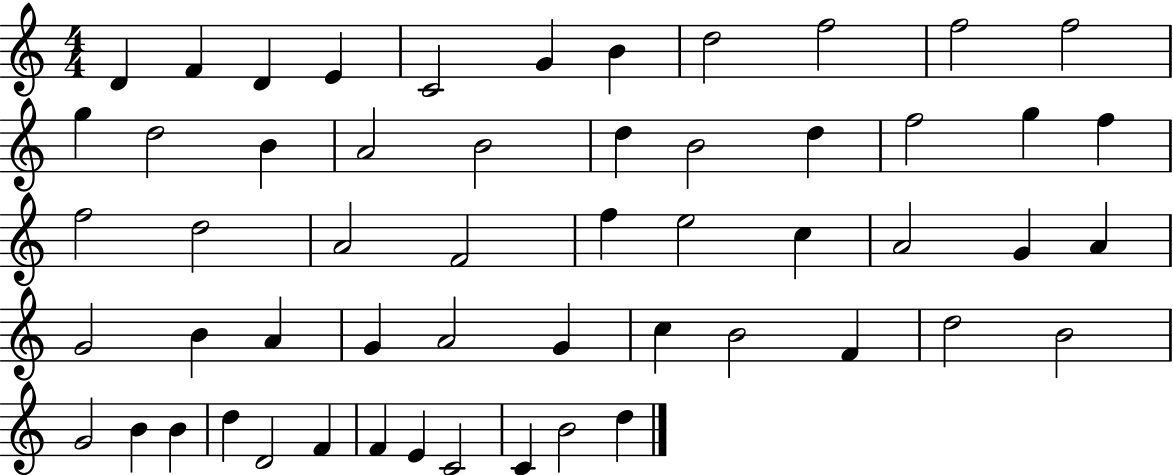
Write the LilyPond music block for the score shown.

{
  \clef treble
  \numericTimeSignature
  \time 4/4
  \key c \major
  d'4 f'4 d'4 e'4 | c'2 g'4 b'4 | d''2 f''2 | f''2 f''2 | \break g''4 d''2 b'4 | a'2 b'2 | d''4 b'2 d''4 | f''2 g''4 f''4 | \break f''2 d''2 | a'2 f'2 | f''4 e''2 c''4 | a'2 g'4 a'4 | \break g'2 b'4 a'4 | g'4 a'2 g'4 | c''4 b'2 f'4 | d''2 b'2 | \break g'2 b'4 b'4 | d''4 d'2 f'4 | f'4 e'4 c'2 | c'4 b'2 d''4 | \break \bar "|."
}